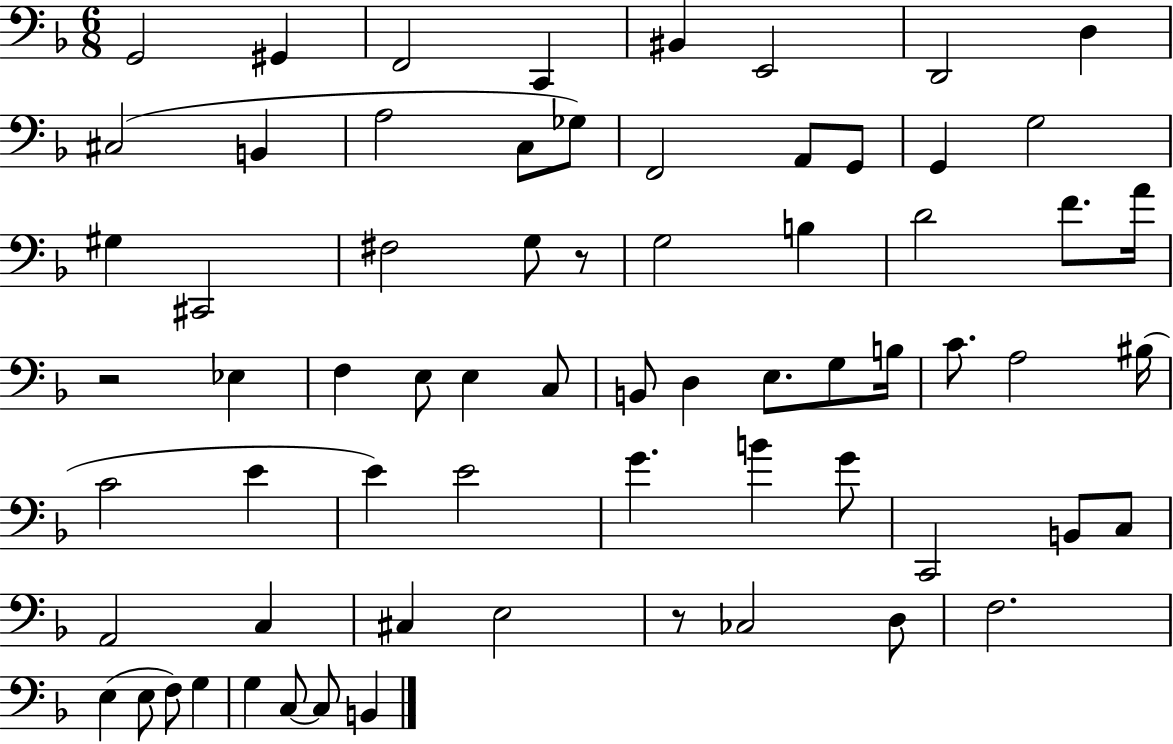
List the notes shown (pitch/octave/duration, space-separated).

G2/h G#2/q F2/h C2/q B#2/q E2/h D2/h D3/q C#3/h B2/q A3/h C3/e Gb3/e F2/h A2/e G2/e G2/q G3/h G#3/q C#2/h F#3/h G3/e R/e G3/h B3/q D4/h F4/e. A4/s R/h Eb3/q F3/q E3/e E3/q C3/e B2/e D3/q E3/e. G3/e B3/s C4/e. A3/h B#3/s C4/h E4/q E4/q E4/h G4/q. B4/q G4/e C2/h B2/e C3/e A2/h C3/q C#3/q E3/h R/e Cb3/h D3/e F3/h. E3/q E3/e F3/e G3/q G3/q C3/e C3/e B2/q